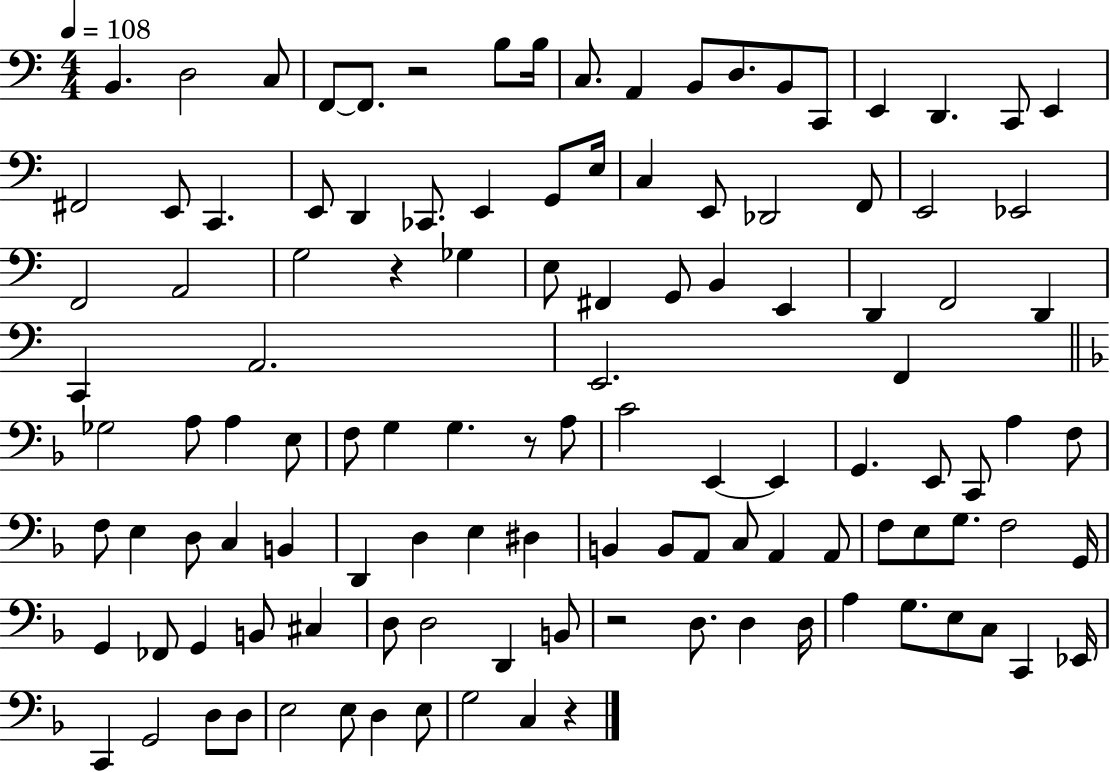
B2/q. D3/h C3/e F2/e F2/e. R/h B3/e B3/s C3/e. A2/q B2/e D3/e. B2/e C2/e E2/q D2/q. C2/e E2/q F#2/h E2/e C2/q. E2/e D2/q Cb2/e. E2/q G2/e E3/s C3/q E2/e Db2/h F2/e E2/h Eb2/h F2/h A2/h G3/h R/q Gb3/q E3/e F#2/q G2/e B2/q E2/q D2/q F2/h D2/q C2/q A2/h. E2/h. F2/q Gb3/h A3/e A3/q E3/e F3/e G3/q G3/q. R/e A3/e C4/h E2/q E2/q G2/q. E2/e C2/e A3/q F3/e F3/e E3/q D3/e C3/q B2/q D2/q D3/q E3/q D#3/q B2/q B2/e A2/e C3/e A2/q A2/e F3/e E3/e G3/e. F3/h G2/s G2/q Fb2/e G2/q B2/e C#3/q D3/e D3/h D2/q B2/e R/h D3/e. D3/q D3/s A3/q G3/e. E3/e C3/e C2/q Eb2/s C2/q G2/h D3/e D3/e E3/h E3/e D3/q E3/e G3/h C3/q R/q